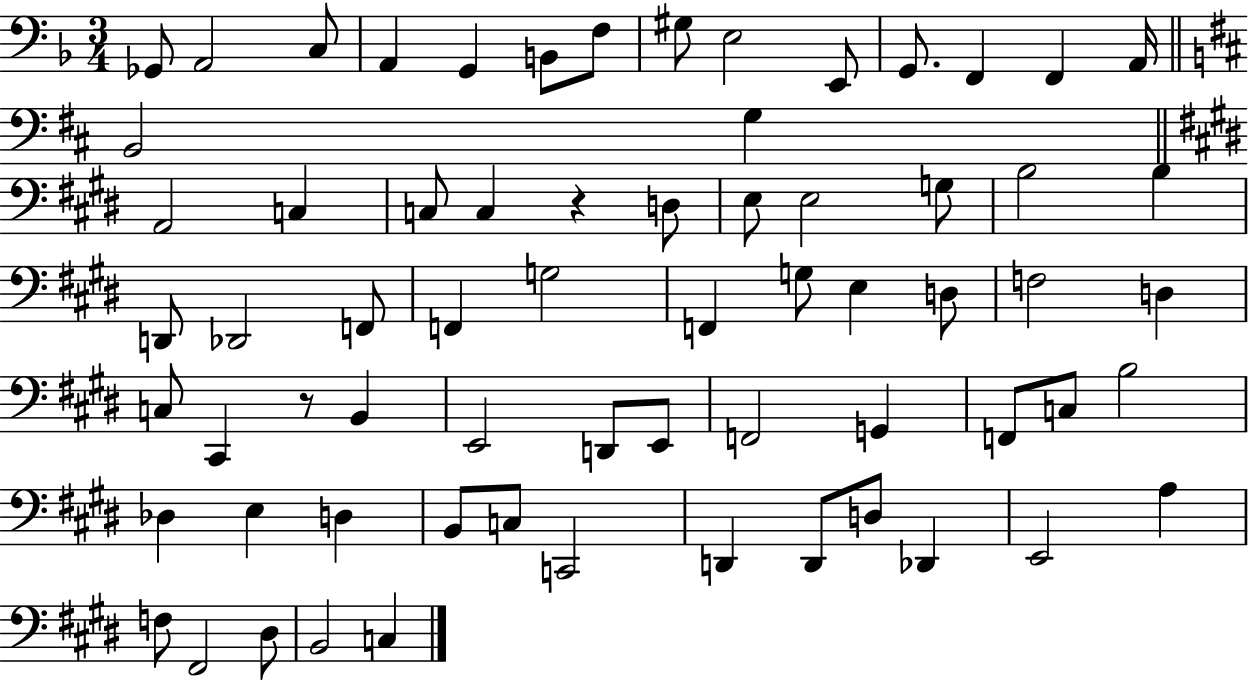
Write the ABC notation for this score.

X:1
T:
M:3/4
L:1/8
K:F clef=bass
_G,, A,,4 C, | A,,2 G,,2 =B,, F, | ^G, E,4 E,, | G,,3/2 F,,2 F,,2 A,,/2 ||
K:D clef=bass
B,,4 G,2 ||
K:E clef=bass
A,,4 =C,2 | =C, =C,2 z2 =D, | E, E,4 =G, | B,4 B,2 |
=D,, _D,,4 =F,, | =F,,2 =G,4 | =F,,2 =G, E,2 =D, | =F,4 =D,2 |
=C, ^C,,2 z B,,2 | E,,4 =D,, E,, | =F,,4 =G,,2 | =F,, =C, B,4 |
_D,2 E,2 =D,2 | B,, =C, =C,,4 | =D,,2 =D,, =D, _D,,2 | E,,4 A,2 |
=F, ^F,,4 D, | B,,4 =C,2 |]